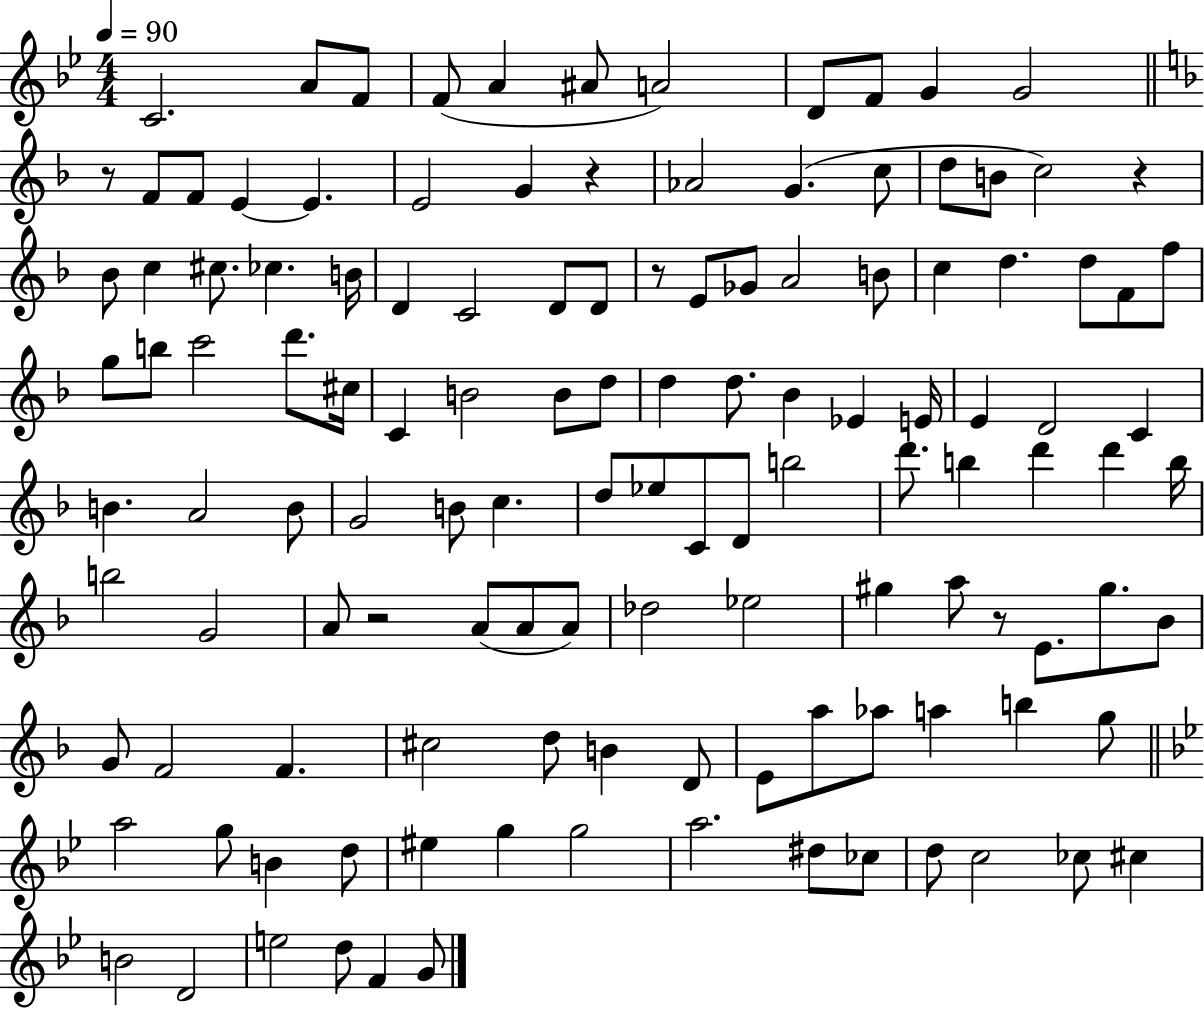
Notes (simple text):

C4/h. A4/e F4/e F4/e A4/q A#4/e A4/h D4/e F4/e G4/q G4/h R/e F4/e F4/e E4/q E4/q. E4/h G4/q R/q Ab4/h G4/q. C5/e D5/e B4/e C5/h R/q Bb4/e C5/q C#5/e. Cb5/q. B4/s D4/q C4/h D4/e D4/e R/e E4/e Gb4/e A4/h B4/e C5/q D5/q. D5/e F4/e F5/e G5/e B5/e C6/h D6/e. C#5/s C4/q B4/h B4/e D5/e D5/q D5/e. Bb4/q Eb4/q E4/s E4/q D4/h C4/q B4/q. A4/h B4/e G4/h B4/e C5/q. D5/e Eb5/e C4/e D4/e B5/h D6/e. B5/q D6/q D6/q B5/s B5/h G4/h A4/e R/h A4/e A4/e A4/e Db5/h Eb5/h G#5/q A5/e R/e E4/e. G#5/e. Bb4/e G4/e F4/h F4/q. C#5/h D5/e B4/q D4/e E4/e A5/e Ab5/e A5/q B5/q G5/e A5/h G5/e B4/q D5/e E#5/q G5/q G5/h A5/h. D#5/e Cb5/e D5/e C5/h Cb5/e C#5/q B4/h D4/h E5/h D5/e F4/q G4/e